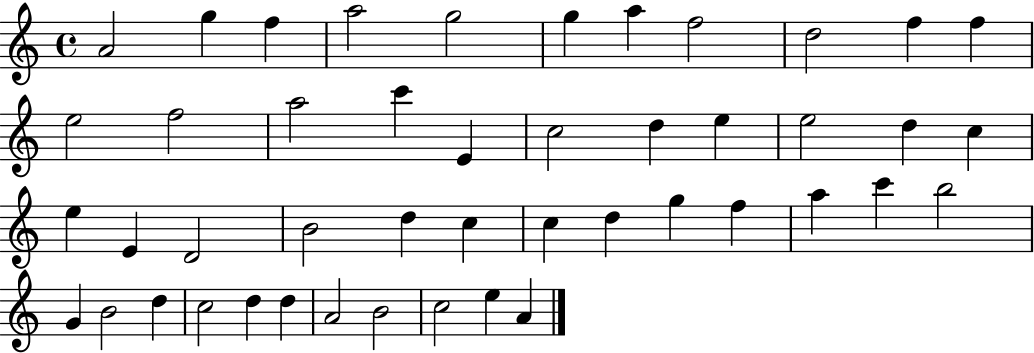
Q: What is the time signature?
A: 4/4